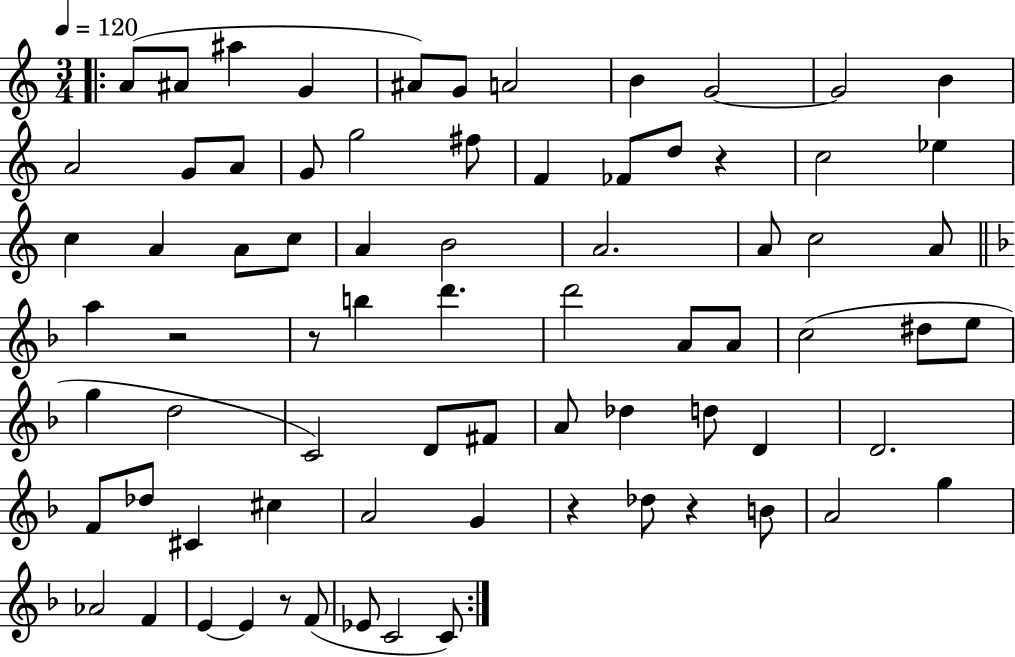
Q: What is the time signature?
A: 3/4